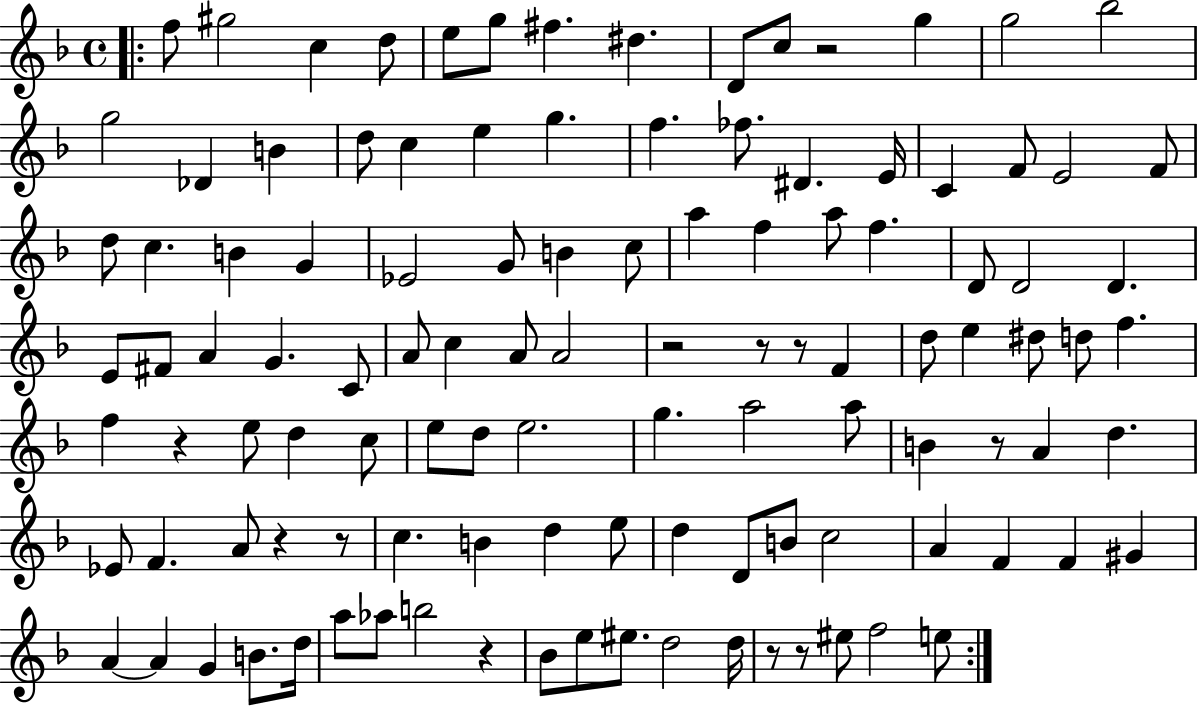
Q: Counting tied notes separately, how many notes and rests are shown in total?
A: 113